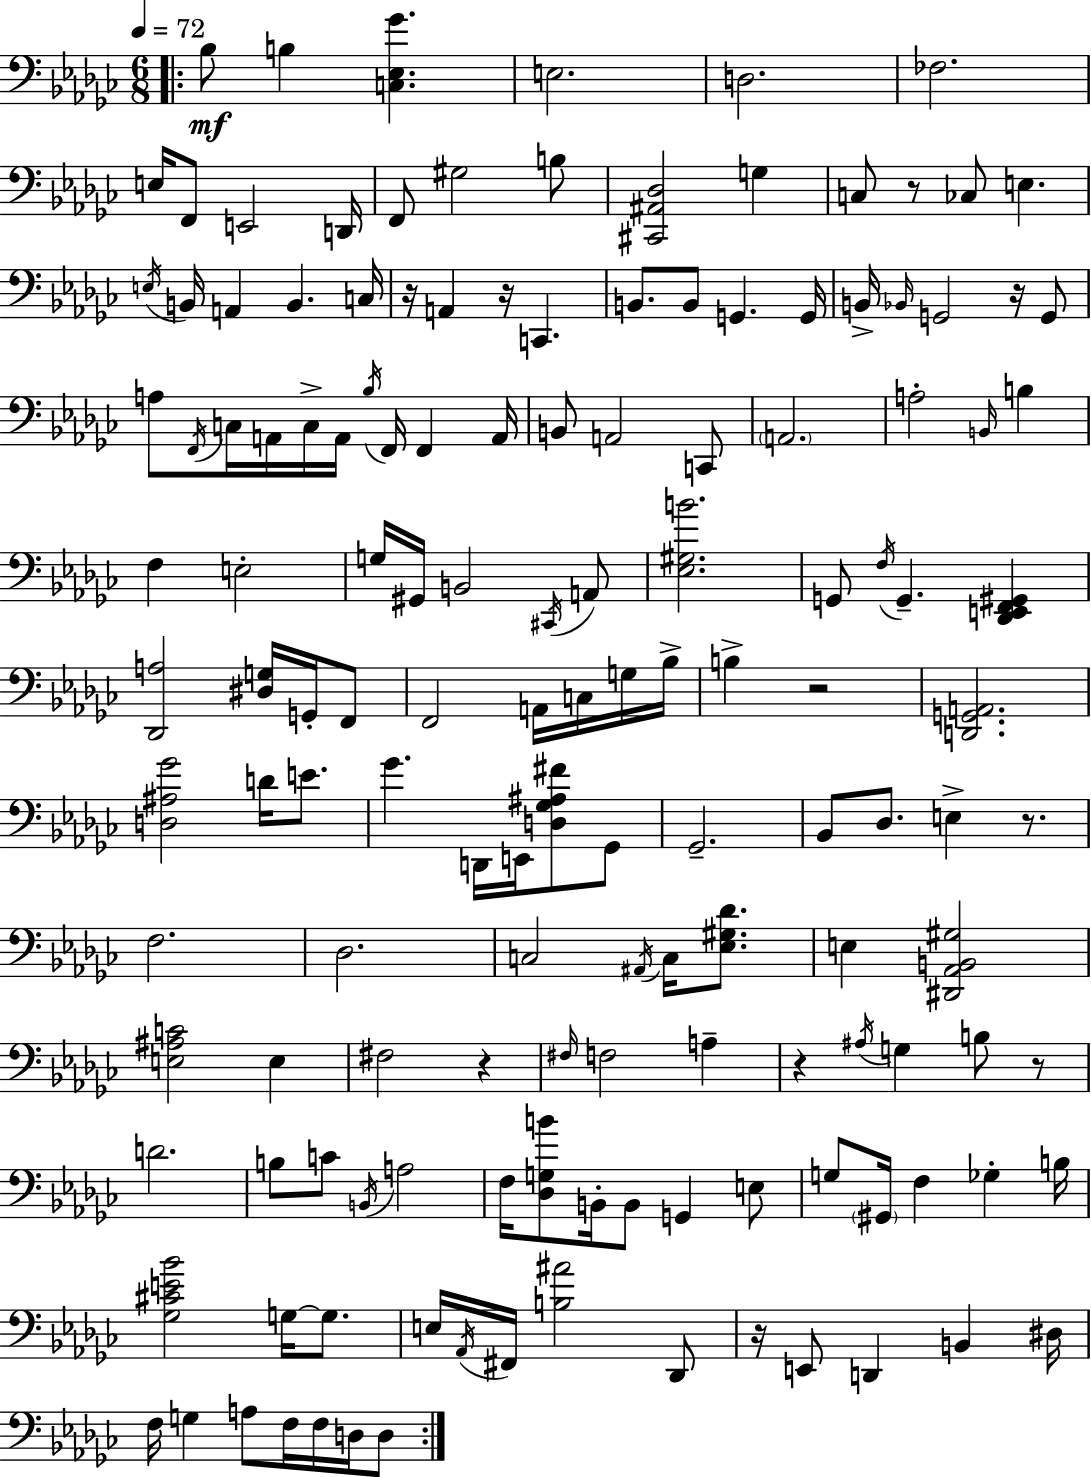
{
  \clef bass
  \numericTimeSignature
  \time 6/8
  \key ees \minor
  \tempo 4 = 72
  \repeat volta 2 { \bar ".|:" bes8\mf b4 <c ees ges'>4. | e2. | d2. | fes2. | \break e16 f,8 e,2 d,16 | f,8 gis2 b8 | <cis, ais, des>2 g4 | c8 r8 ces8 e4. | \break \acciaccatura { e16 } b,16 a,4 b,4. c16 | r16 a,4 r16 c,4. | b,8. b,8 g,4. g,16 | b,16-> \grace { bes,16 } g,2 r16 g,8 | \break a8 \acciaccatura { f,16 } c16 a,16 c16-> a,16 \acciaccatura { bes16 } f,16 f,4 a,16 | b,8 a,2 c,8 | \parenthesize a,2. | a2-. \grace { b,16 } b4 | \break f4 e2-. | g16 gis,16 b,2 \acciaccatura { cis,16 } a,8 | <ees gis b'>2. | g,8 \acciaccatura { f16 } g,4.-- <des, e, f, gis,>4 | \break <des, a>2 <dis g>16 g,16-. f,8 | f,2 a,16 c16 g16 bes16-> | b4-> r2 | <d, g, a,>2. | \break <d ais ges'>2 d'16 e'8. | ges'4. d,16 e,16 <d ges ais fis'>8 ges,8 | ges,2.-- | bes,8 des8. e4-> r8. | \break f2. | des2. | c2 \acciaccatura { ais,16 } c16 <ees gis des'>8. | e4 <dis, aes, b, gis>2 | \break <e ais c'>2 e4 | fis2 r4 | \grace { fis16 } f2 a4-- | r4 \acciaccatura { ais16 } g4 b8 r8 | \break d'2. | b8 c'8 \acciaccatura { b,16 } a2 | f16 <des g b'>8 b,16-. b,8 g,4 e8 | g8 \parenthesize gis,16 f4 ges4-. b16 | \break <ges cis' e' bes'>2 g16~ g8. | e16 \acciaccatura { aes,16 } fis,16 <b ais'>2 des,8 | r16 e,8 d,4 b,4 dis16 | f16 g4 a8 f16 f16 d16 d8 | \break }
}